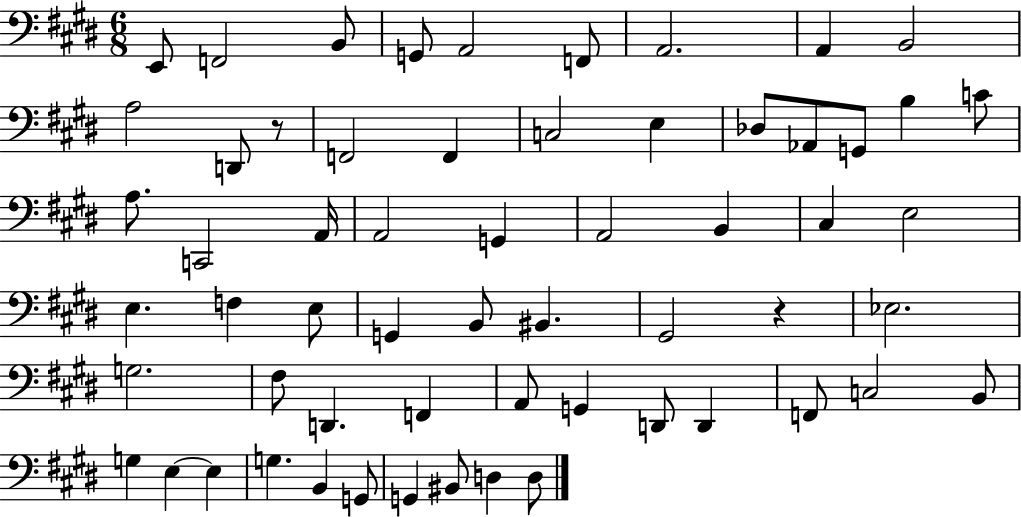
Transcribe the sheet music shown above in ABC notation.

X:1
T:
M:6/8
L:1/8
K:E clef=bass
E,, =F,,4 B,, | =G,, A,,4 =F,, | A,,6 | A,,2 B,,4 |
A,4 =D,, z | =F,,4 =F,,2 | =C,4 E,2 | _D, _A,, =G,, B,2 =C |
A,3/2 =C,,4 A,,/2 | A,,4 =G,,2 | A,,4 B,,2 | C,2 E,4 |
E,3 =F,2 E, | =G,,2 B,, ^B,,3 | G,,4 z2 | _E,6 |
=G,6 | F, =D,,3 =F,,2 | A,, =G,,2 =D,, =D,,2 | =F,, =C,4 B,, |
=G,2 E,2- E,2 | =G,3 B,,2 =G,, | =G,,2 ^B,, =D,2 =D, |]